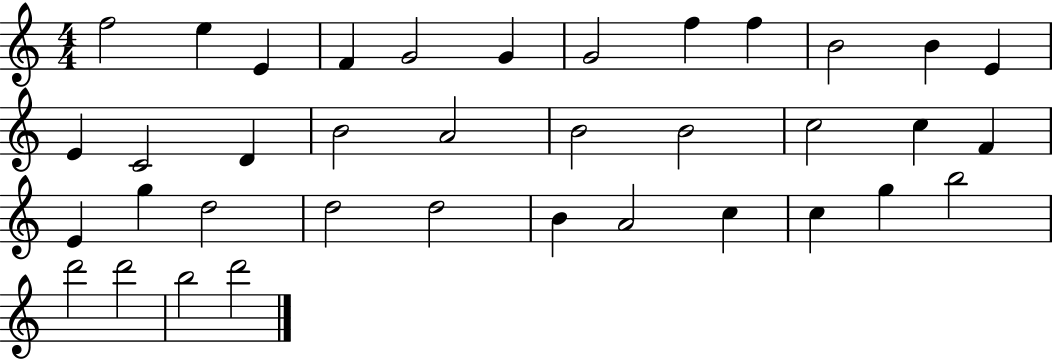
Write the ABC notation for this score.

X:1
T:
M:4/4
L:1/8
K:C
f4 e2 E2 | F2 G4 G2 | G4 f2 f2 | B4 B2 E2 |
E2 C4 D2 | B4 A4 | B4 B4 | c4 c2 F2 |
E2 g2 d4 | d4 d4 | B2 A4 c2 | c2 g2 b4 |
d'4 d'4 | b4 d'4 |]